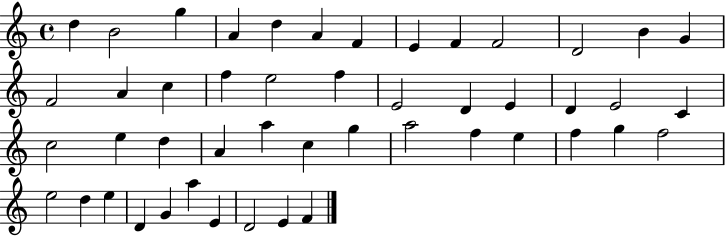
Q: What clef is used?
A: treble